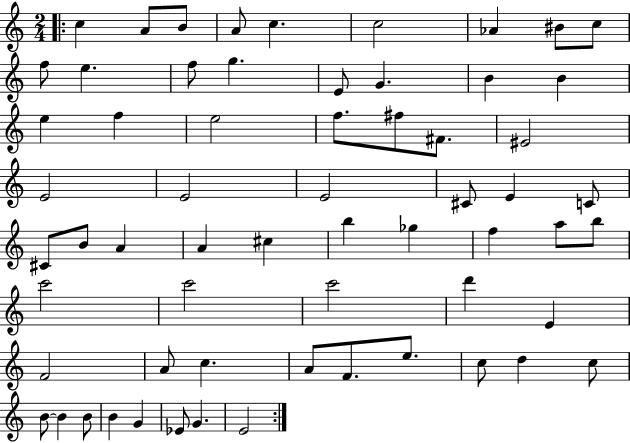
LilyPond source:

{
  \clef treble
  \numericTimeSignature
  \time 2/4
  \key c \major
  \repeat volta 2 { \bar ".|:" c''4 a'8 b'8 | a'8 c''4. | c''2 | aes'4 bis'8 c''8 | \break f''8 e''4. | f''8 g''4. | e'8 g'4. | b'4 b'4 | \break e''4 f''4 | e''2 | f''8. fis''8 fis'8. | eis'2 | \break e'2 | e'2 | e'2 | cis'8 e'4 c'8 | \break cis'8 b'8 a'4 | a'4 cis''4 | b''4 ges''4 | f''4 a''8 b''8 | \break c'''2 | c'''2 | c'''2 | d'''4 e'4 | \break f'2 | a'8 c''4. | a'8 f'8. e''8. | c''8 d''4 c''8 | \break b'8~ b'4 b'8 | b'4 g'4 | ees'8 g'4. | e'2 | \break }
}